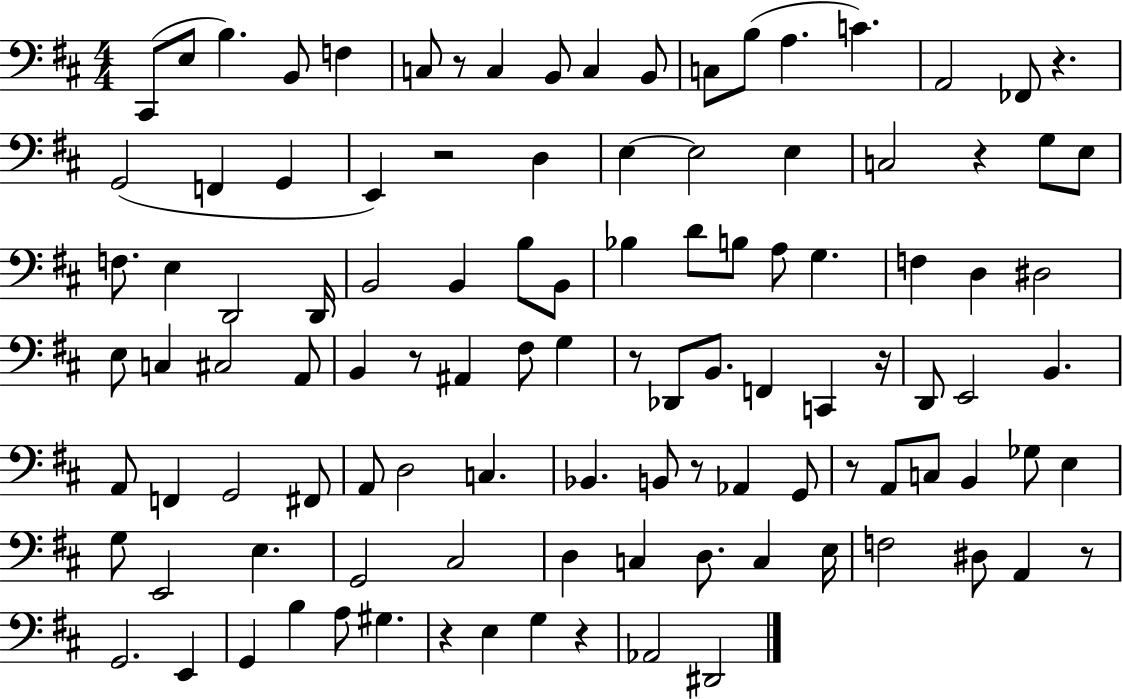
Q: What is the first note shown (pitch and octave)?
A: C#2